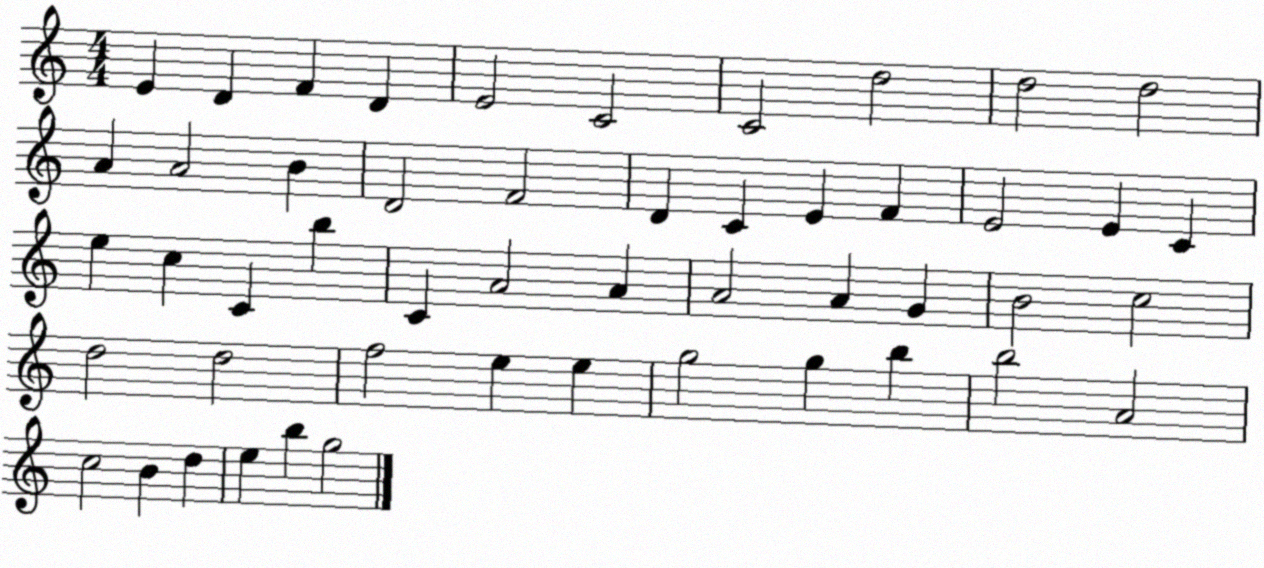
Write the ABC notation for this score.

X:1
T:
M:4/4
L:1/8
K:C
E2 D2 F2 D2 | E4 C4 | C4 d4 | d4 d4 |
A2 A4 B2 | D4 F4 | D2 C2 E2 F2 | E4 E2 C2 |
e2 c2 C2 b2 | C2 A4 A2 | A4 A2 G2 | B4 c4 |
d4 d4 | f4 e2 e2 | g4 g2 b2 | b4 A4 |
c4 B2 d2 | e2 b2 g4 |]